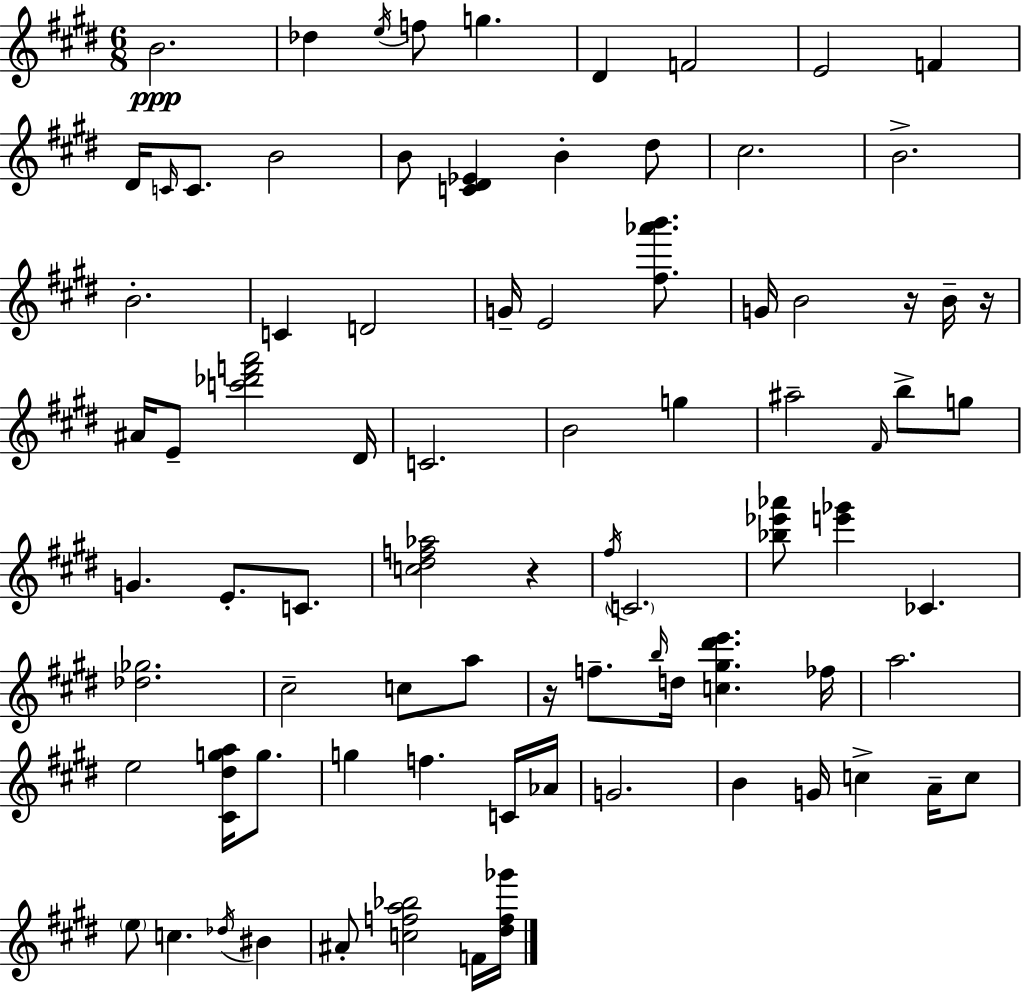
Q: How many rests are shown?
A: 4